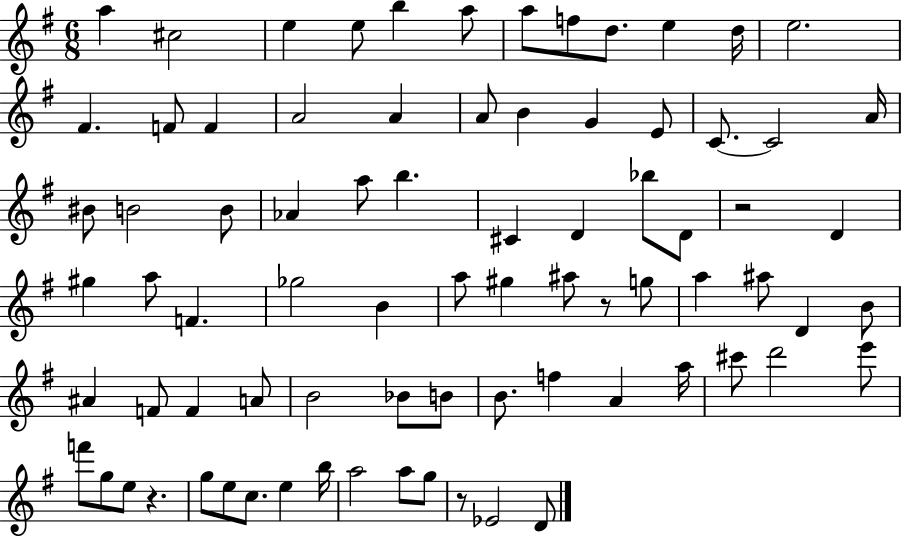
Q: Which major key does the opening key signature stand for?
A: G major